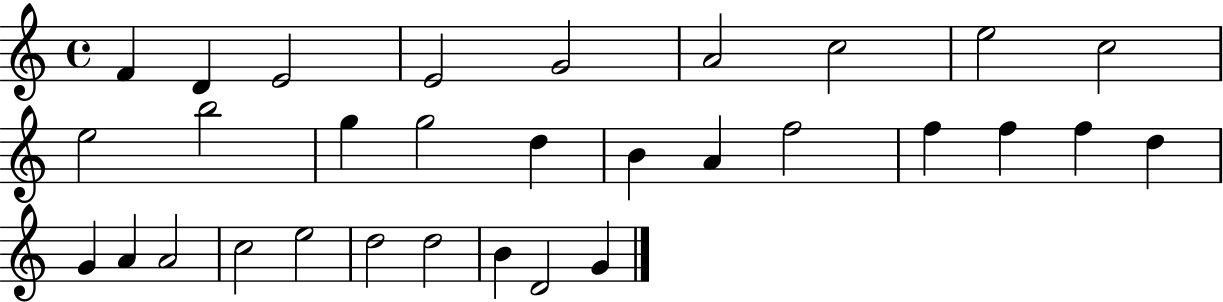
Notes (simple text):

F4/q D4/q E4/h E4/h G4/h A4/h C5/h E5/h C5/h E5/h B5/h G5/q G5/h D5/q B4/q A4/q F5/h F5/q F5/q F5/q D5/q G4/q A4/q A4/h C5/h E5/h D5/h D5/h B4/q D4/h G4/q